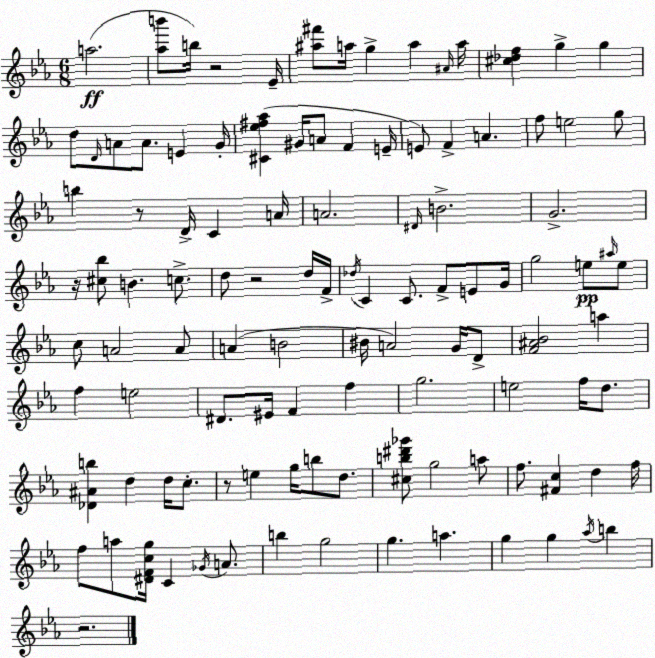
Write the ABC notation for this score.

X:1
T:
M:6/8
L:1/8
K:Cm
(!ff!=a6 | [a=b'] =b/2) z4 !tenuto!E/2 | [^a^f'] =a/2 !accent!g2 =a2 {^A/2} =a/2 | [^c_df]2 !accent!g2 g2 |
d {D/2} =A =A3/2 =E2 .G/2 | ([^Ce^fa]2 ^G/2 =A =F2 !tenuto!=E/2 | =E) !accent!F2 =A3 | f =e4 g |
=b2 z !accent!D/2 C2 =A/2 | =A6 | {^D/2} !accent!=B6 | !accent!G6 |
z/2 [^cb] =B3 !accent!=c3/2 | d z4 d/2 !accent!F/2 | {/_d/2} C2 C3/2 !accent!F =E G/2 | g4 !pp!=e {^a/2} =e |
c =A4 =A | (=A2 =B4 | ^B/2 =A4) G/2 !accent!D | [F^AB]4 =a2 |
f2 =e4 | ^D3/2 ^E/2 F2 f2 | g6 | =e4 f/2 d3/2 |
[_D^A=b]2 =d2 =d/2 .c3/2 | z =e2 g/2 =b d3/2 | [^c=b^d'_g'] =g4 =a | f3/2 [^Fc]2 d2 =f/2 |
f =a [^DFcg]/2 C2 {/_G/2} =A3/2 | =b2 g4 | g3 =a3 | g2 g2 {/a/2} =b2 |
z6 |]